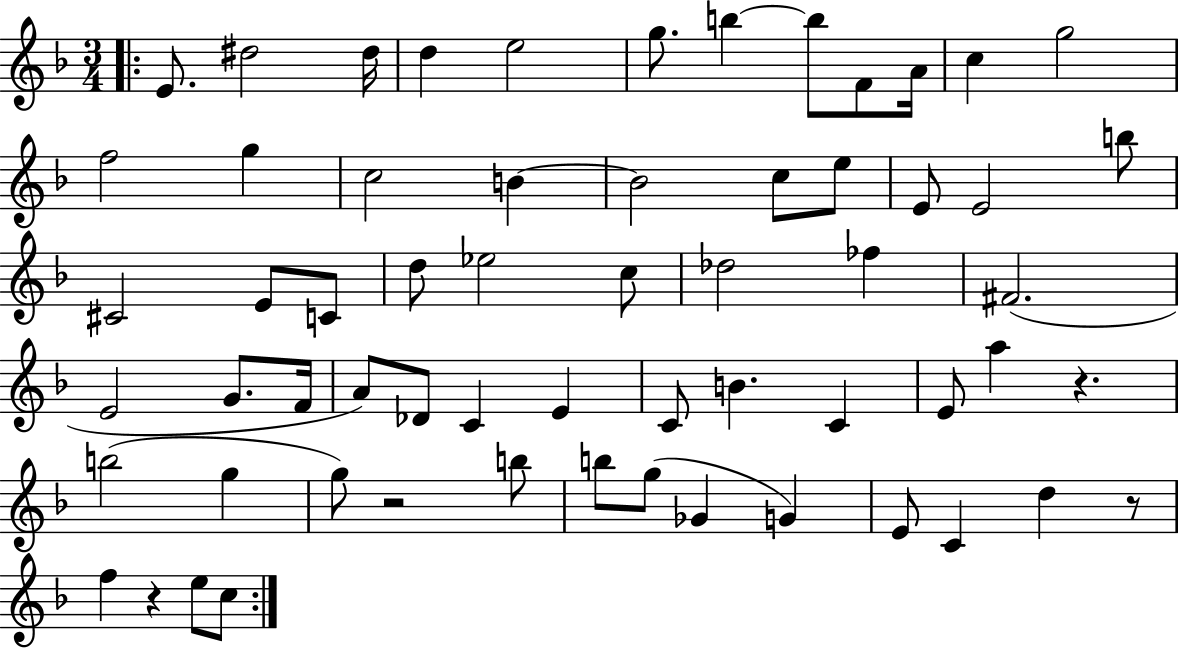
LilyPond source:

{
  \clef treble
  \numericTimeSignature
  \time 3/4
  \key f \major
  \repeat volta 2 { \bar ".|:" e'8. dis''2 dis''16 | d''4 e''2 | g''8. b''4~ b''8 f'8 a'16 | c''4 g''2 | \break f''2 g''4 | c''2 b'4~ | b'2 c''8 e''8 | e'8 e'2 b''8 | \break cis'2 e'8 c'8 | d''8 ees''2 c''8 | des''2 fes''4 | fis'2.( | \break e'2 g'8. f'16 | a'8) des'8 c'4 e'4 | c'8 b'4. c'4 | e'8 a''4 r4. | \break b''2( g''4 | g''8) r2 b''8 | b''8 g''8( ges'4 g'4) | e'8 c'4 d''4 r8 | \break f''4 r4 e''8 c''8 | }
}